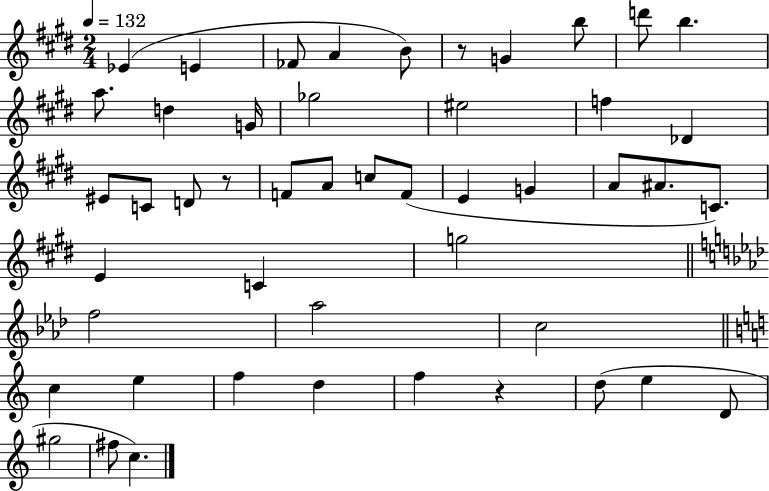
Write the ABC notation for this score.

X:1
T:
M:2/4
L:1/8
Q:1/4=132
K:E
(_E2 =E2 | _F A2 B) | z =G2 b | =d' b3 |
a3/2 =d2 =G/2 | _g4 | ^e4 | =f2 _D2 |
^E =C =D z | =F A =c (=F | E2 =G2 | A ^A3/2 =C3/2) |
E2 =C2 | =g4 ||
K:Fm
f4 | a4 | c4 ||
K:C
c2 e2 | f2 d2 | f2 z2 | (d e2 D |
^g4 | ^f c3) |]